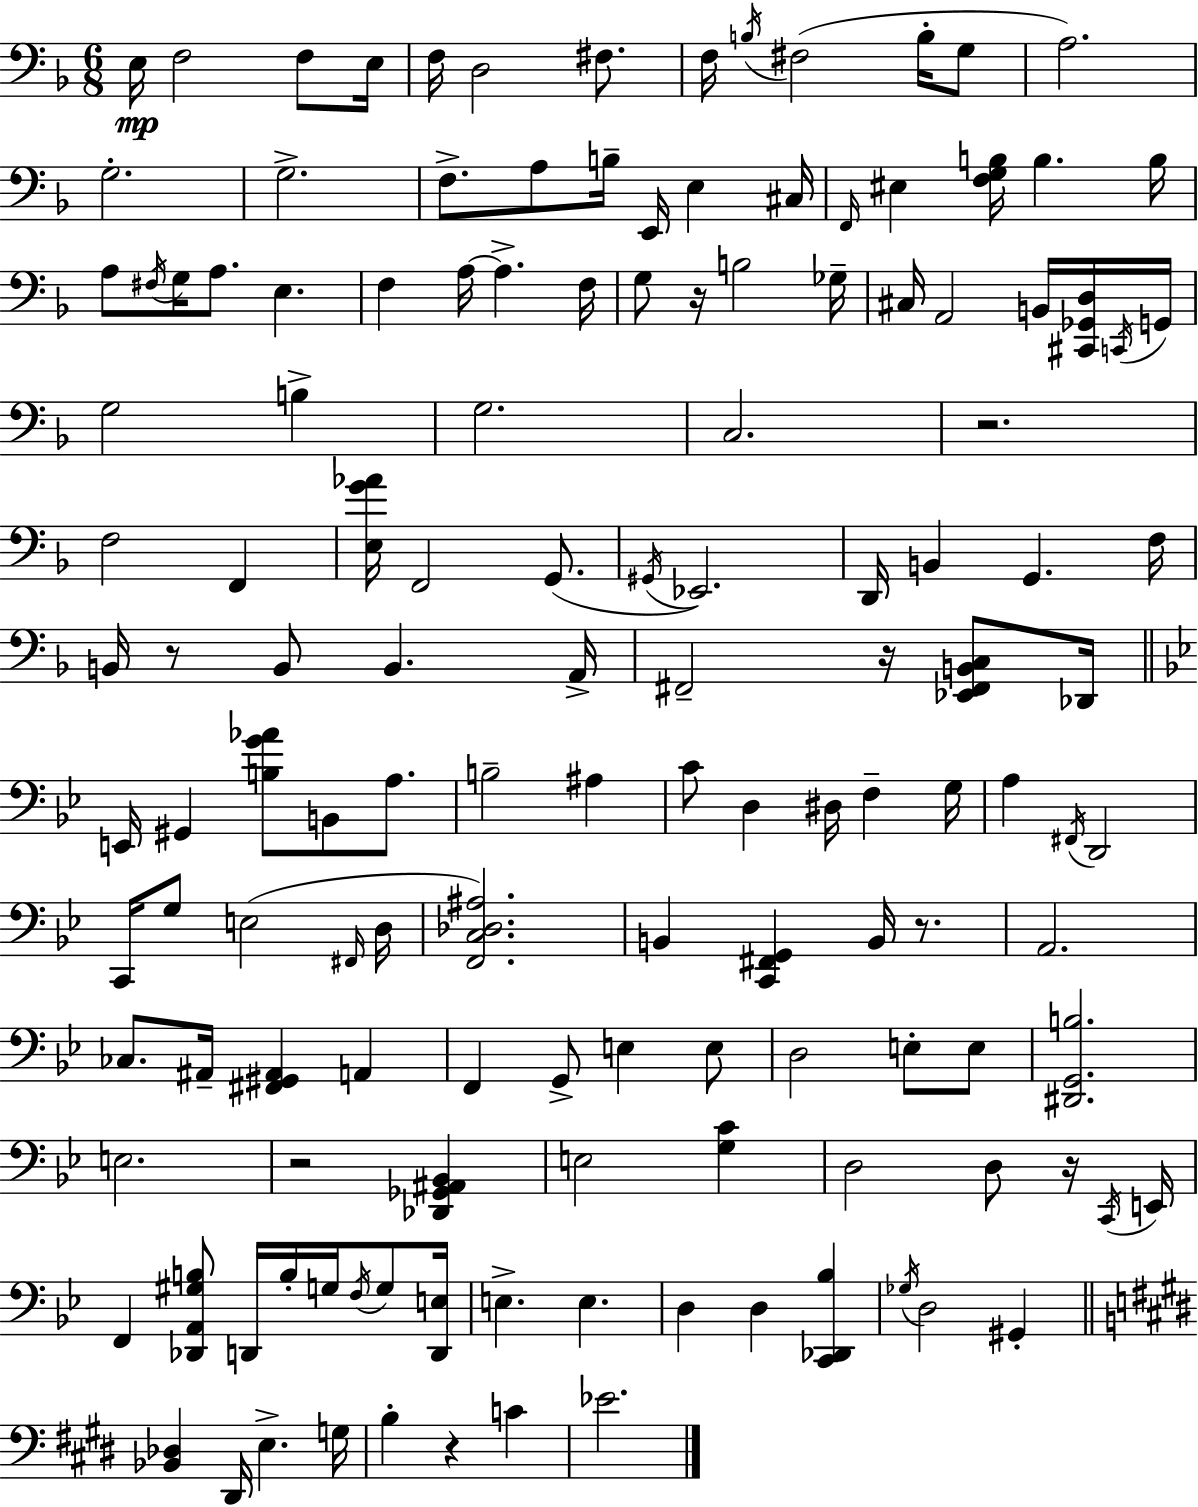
{
  \clef bass
  \numericTimeSignature
  \time 6/8
  \key f \major
  e16\mp f2 f8 e16 | f16 d2 fis8. | f16 \acciaccatura { b16 }( fis2 b16-. g8 | a2.) | \break g2.-. | g2.-> | f8.-> a8 b16-- e,16 e4 cis16 | \grace { f,16 } eis4 <f g b>16 b4. b16 | \break a8 \acciaccatura { fis16 } g16 a8. e4. | f4 a16~ a4.-> f16 | g8 r16 b2 ges16-- | cis16 a,2 b,16 <cis, ges, d>16 \acciaccatura { c,16 } g,16 | \break g2 b4-> | g2. | c2. | r2. | \break f2 f,4 | <e g' aes'>16 f,2 g,8.( | \acciaccatura { gis,16 } ees,2.) | d,16 b,4 g,4. f16 | \break b,16 r8 b,8 b,4. a,16-> | fis,2-- r16 <ees, fis, b, c>8 des,16 | \bar "||" \break \key g \minor e,16 gis,4 <b g' aes'>8 b,8 a8. | b2-- ais4 | c'8 d4 dis16 f4-- g16 | a4 \acciaccatura { fis,16 } d,2 | \break c,16 g8 e2( \grace { fis,16 } d16 | <f, c des ais>2.) | b,4 <c, fis, g,>4 b,16 r8. | a,2. | \break ces8. ais,16-- <fis, gis, ais,>4 a,4 | f,4 g,8-> e4 e8 | d2 e8-. e8 | <dis, g, b>2. | \break e2. | r2 <des, ges, ais, bes,>4 | e2 <g c'>4 | d2 d8 r16 \acciaccatura { c,16 } e,16 | \break f,4 <des, a, gis b>8 d,16 b16-. g16 \acciaccatura { f16 } g8 <d, e>16 | e4.-> e4. | d4 d4 <c, des, bes>4 | \acciaccatura { ges16 } d2 gis,4-. | \break \bar "||" \break \key e \major <bes, des>4 dis,16 e4.-> g16 | b4-. r4 c'4 | ees'2. | \bar "|."
}